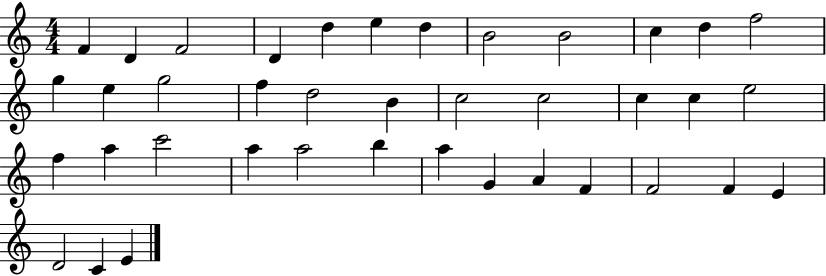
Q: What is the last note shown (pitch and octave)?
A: E4